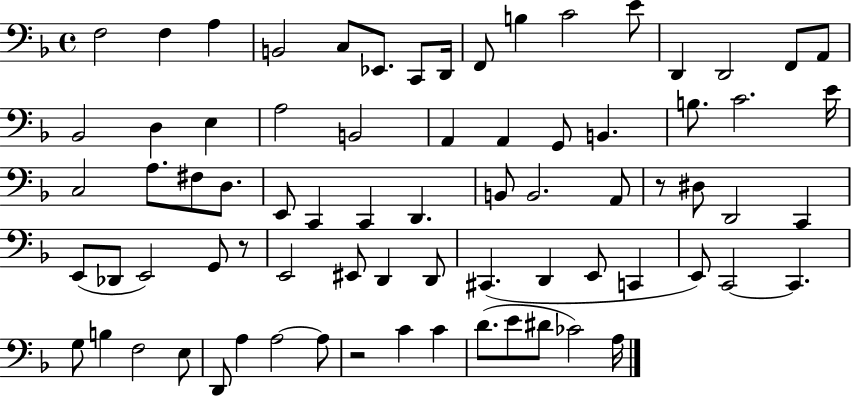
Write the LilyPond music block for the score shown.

{
  \clef bass
  \time 4/4
  \defaultTimeSignature
  \key f \major
  f2 f4 a4 | b,2 c8 ees,8. c,8 d,16 | f,8 b4 c'2 e'8 | d,4 d,2 f,8 a,8 | \break bes,2 d4 e4 | a2 b,2 | a,4 a,4 g,8 b,4. | b8. c'2. e'16 | \break c2 a8. fis8 d8. | e,8 c,4 c,4 d,4. | b,8 b,2. a,8 | r8 dis8 d,2 c,4 | \break e,8( des,8 e,2) g,8 r8 | e,2 eis,8 d,4 d,8 | cis,4.( d,4 e,8 c,4 | e,8) c,2~ c,4. | \break g8 b4 f2 e8 | d,8 a4 a2~ a8 | r2 c'4 c'4 | d'8.( e'8 dis'8 ces'2) a16 | \break \bar "|."
}